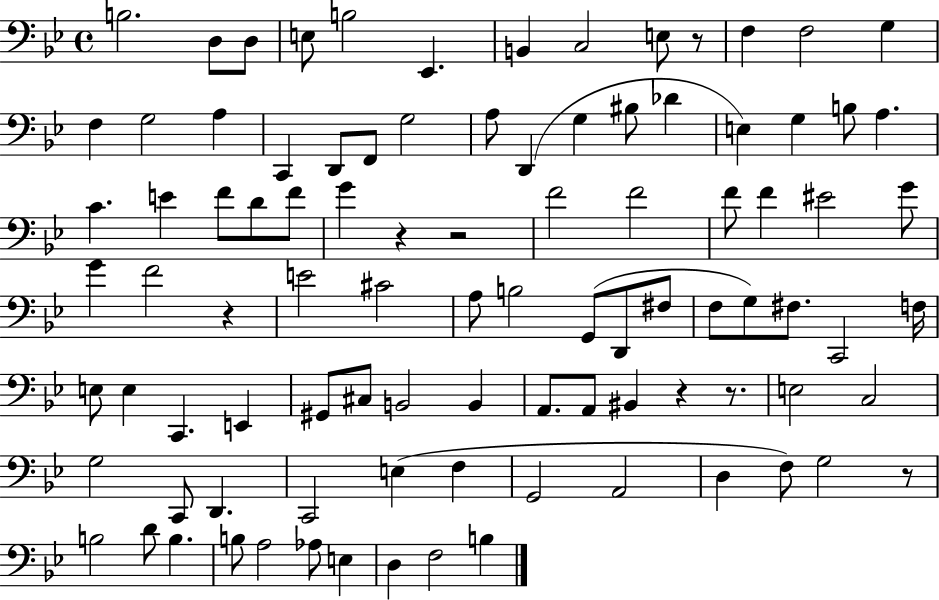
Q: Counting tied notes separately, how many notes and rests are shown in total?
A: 95